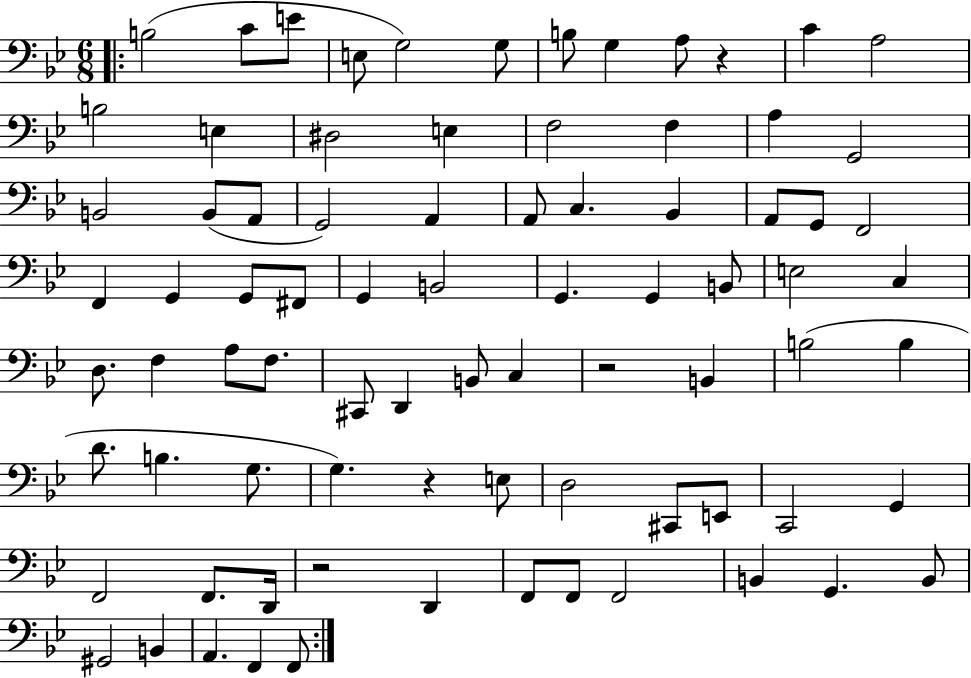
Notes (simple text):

B3/h C4/e E4/e E3/e G3/h G3/e B3/e G3/q A3/e R/q C4/q A3/h B3/h E3/q D#3/h E3/q F3/h F3/q A3/q G2/h B2/h B2/e A2/e G2/h A2/q A2/e C3/q. Bb2/q A2/e G2/e F2/h F2/q G2/q G2/e F#2/e G2/q B2/h G2/q. G2/q B2/e E3/h C3/q D3/e. F3/q A3/e F3/e. C#2/e D2/q B2/e C3/q R/h B2/q B3/h B3/q D4/e. B3/q. G3/e. G3/q. R/q E3/e D3/h C#2/e E2/e C2/h G2/q F2/h F2/e. D2/s R/h D2/q F2/e F2/e F2/h B2/q G2/q. B2/e G#2/h B2/q A2/q. F2/q F2/e